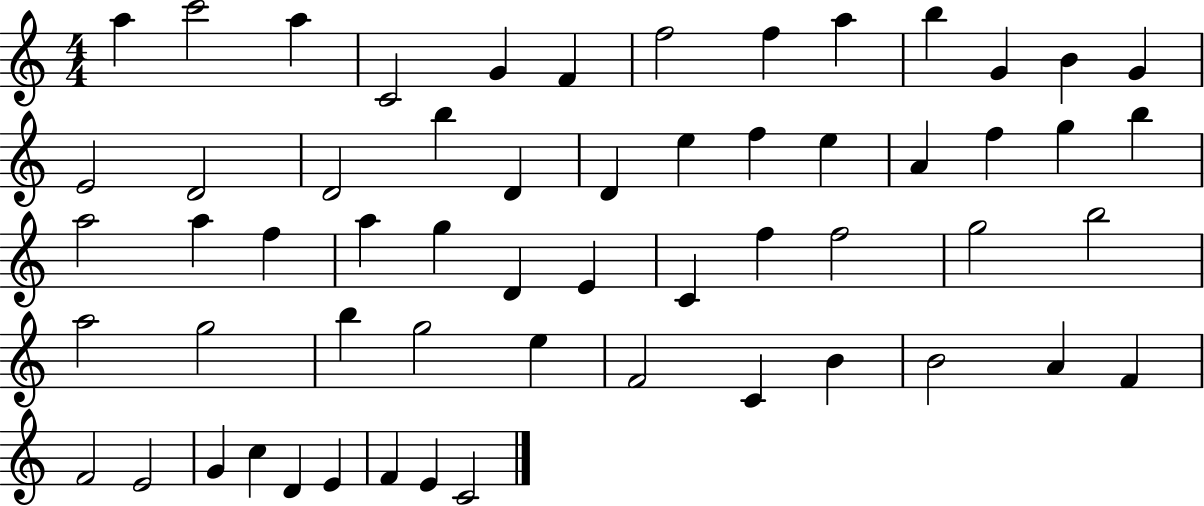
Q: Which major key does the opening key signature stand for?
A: C major